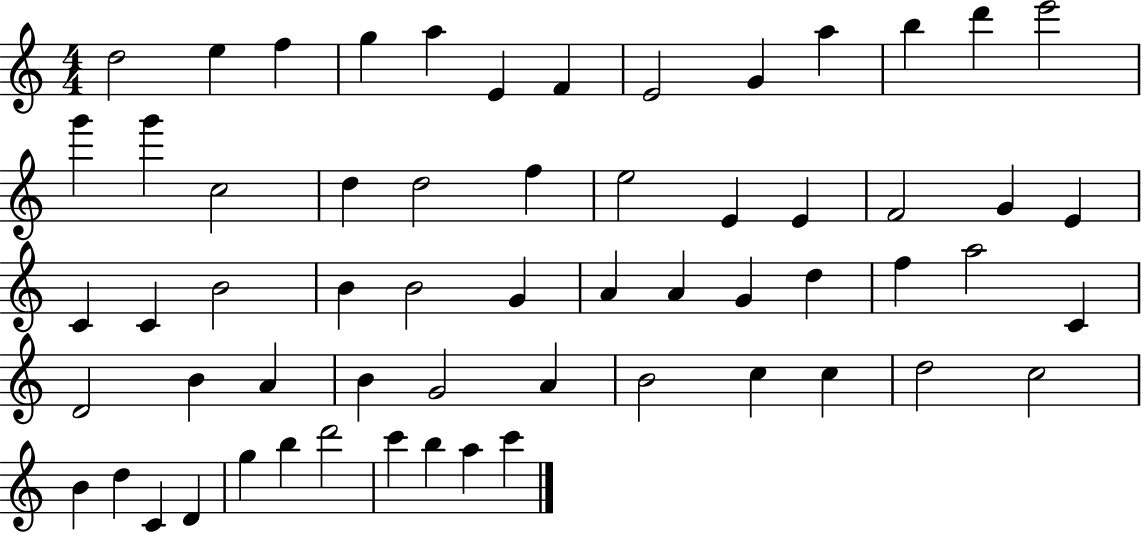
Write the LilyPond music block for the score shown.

{
  \clef treble
  \numericTimeSignature
  \time 4/4
  \key c \major
  d''2 e''4 f''4 | g''4 a''4 e'4 f'4 | e'2 g'4 a''4 | b''4 d'''4 e'''2 | \break g'''4 g'''4 c''2 | d''4 d''2 f''4 | e''2 e'4 e'4 | f'2 g'4 e'4 | \break c'4 c'4 b'2 | b'4 b'2 g'4 | a'4 a'4 g'4 d''4 | f''4 a''2 c'4 | \break d'2 b'4 a'4 | b'4 g'2 a'4 | b'2 c''4 c''4 | d''2 c''2 | \break b'4 d''4 c'4 d'4 | g''4 b''4 d'''2 | c'''4 b''4 a''4 c'''4 | \bar "|."
}